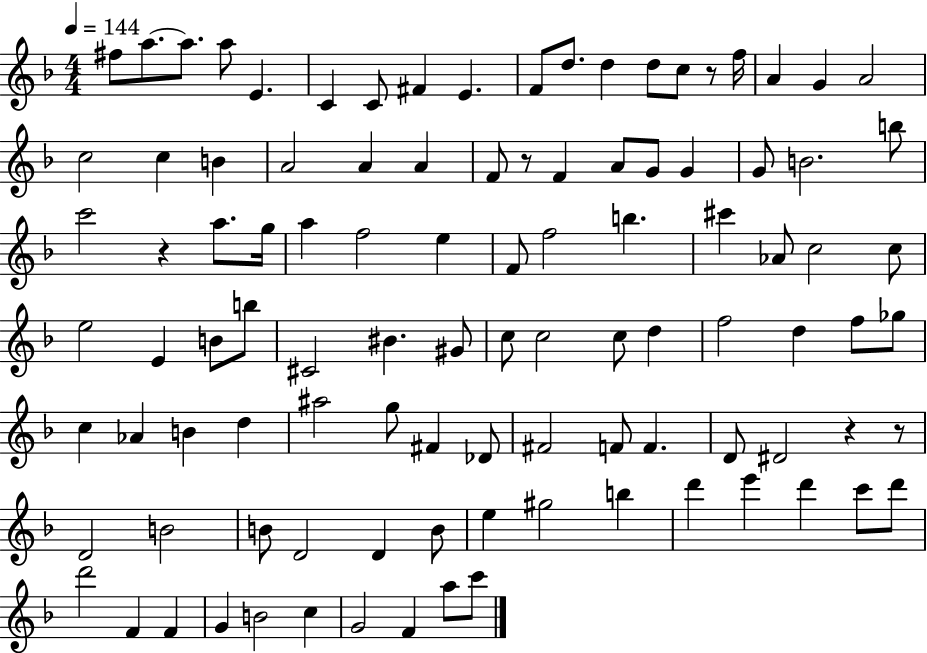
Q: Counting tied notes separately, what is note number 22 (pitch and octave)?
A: A4